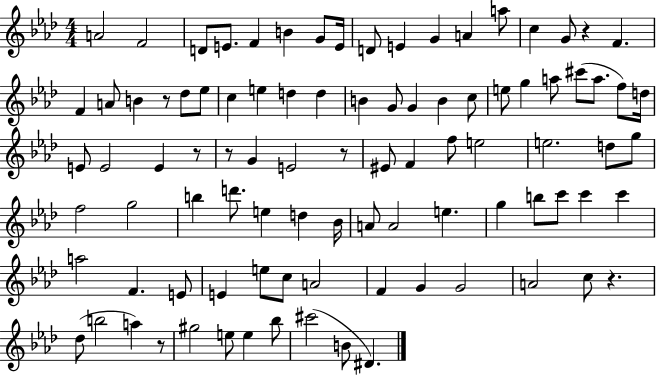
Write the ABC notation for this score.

X:1
T:
M:4/4
L:1/8
K:Ab
=A4 F4 | =D =E3/2 F2 =B2 G =E/2 | =D =E2 G2 =A2 =a | c2 G z2 F3 |
F2 =A =B2 z d e | c2 =e2 =d2 =d2 | =B2 G G2 =B2 c | =e g2 =a (^c' =a3/2 f) =d/2 |
=E =E4 =E2 z | z G2 =E4 z | ^E F2 f =e4 | =e6 =d g |
f4 g4 | =b2 =d'3/2 =e2 =d2 _B/2 | =A =A4 =e3 | g2 =b c' c'2 c'2 |
=a4 F3 =E | =E2 =e c =A4 | F2 G2 G4 | =A4 c z3 |
(d =b4 =a2) z | ^g4 =e =e2 b | (^c'4 =B ^D3) |]